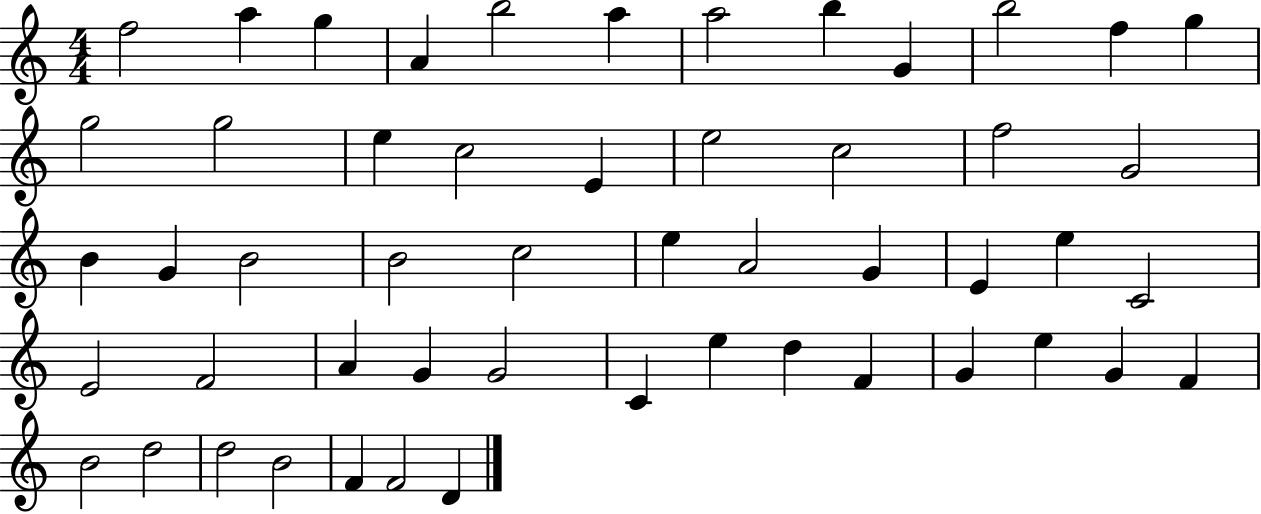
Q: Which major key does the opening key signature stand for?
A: C major